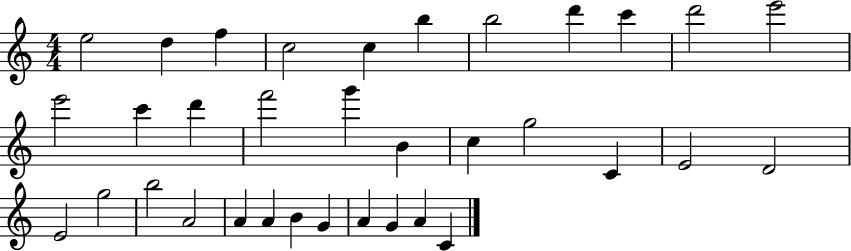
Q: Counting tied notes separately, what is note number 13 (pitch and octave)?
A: C6